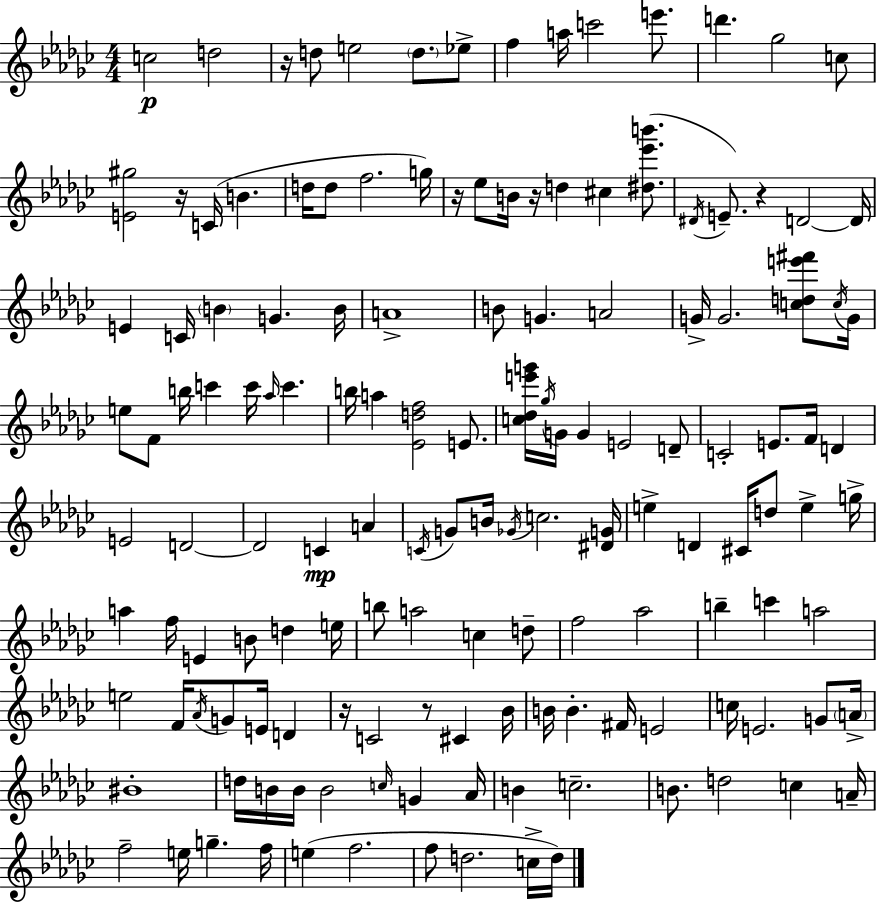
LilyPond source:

{
  \clef treble
  \numericTimeSignature
  \time 4/4
  \key ees \minor
  c''2\p d''2 | r16 d''8 e''2 \parenthesize d''8. ees''8-> | f''4 a''16 c'''2 e'''8. | d'''4. ges''2 c''8 | \break <e' gis''>2 r16 c'16( b'4. | d''16 d''8 f''2. g''16) | r16 ees''8 b'16 r16 d''4 cis''4 <dis'' ees''' b'''>8.( | \acciaccatura { dis'16 } e'8.--) r4 d'2~ d'16 | \break e'4 c'16 \parenthesize b'4 g'4. b'16 | a'1-> | b'8 g'4. a'2 | g'16-> g'2. <c'' d'' e''' fis'''>8 \acciaccatura { c''16 } g'16 | \break e''8 f'8 b''16 c'''4 c'''16 \grace { aes''16 } c'''4. | b''16 a''4 <ees' d'' f''>2 e'8. | <c'' des'' e''' g'''>16 \acciaccatura { ges''16 } g'16 g'4 e'2 d'8-- | c'2-. e'8. f'16 d'4 | \break e'2 d'2~ | d'2 c'4\mp a'4 | \acciaccatura { c'16 } g'8 b'16 \acciaccatura { ges'16 } c''2. <dis' g'>16 | e''4-> d'4 cis'16 d''8 e''4-> g''16-> | \break a''4 f''16 e'4 b'8 d''4 e''16 | b''8 a''2 c''4 d''8-- | f''2 aes''2 | b''4-- c'''4 a''2 | \break e''2 f'16 \acciaccatura { aes'16 } g'8 e'16 d'4 | r16 c'2 r8 cis'4 bes'16 | b'16 b'4.-. fis'16 e'2 | c''16 e'2. g'8 \parenthesize a'16-> | \break bis'1-. | d''16 b'16 b'16 b'2 \grace { c''16 } g'4 aes'16 | b'4 c''2.-- | b'8. d''2 c''4 a'16-- | \break f''2-- e''16 g''4.-- f''16 | e''4( f''2. | f''8 d''2. c''16-> d''16) | \bar "|."
}